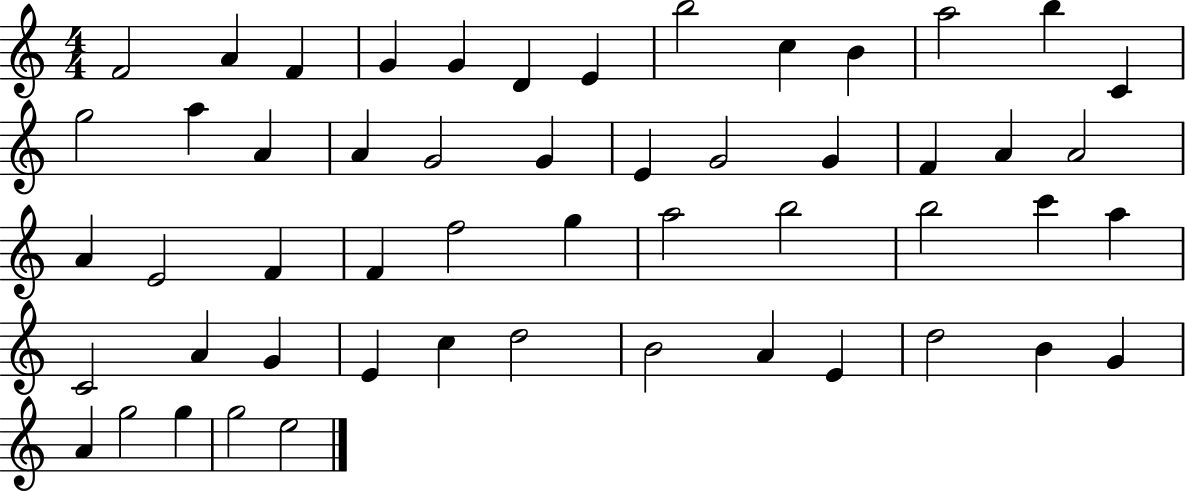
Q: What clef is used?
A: treble